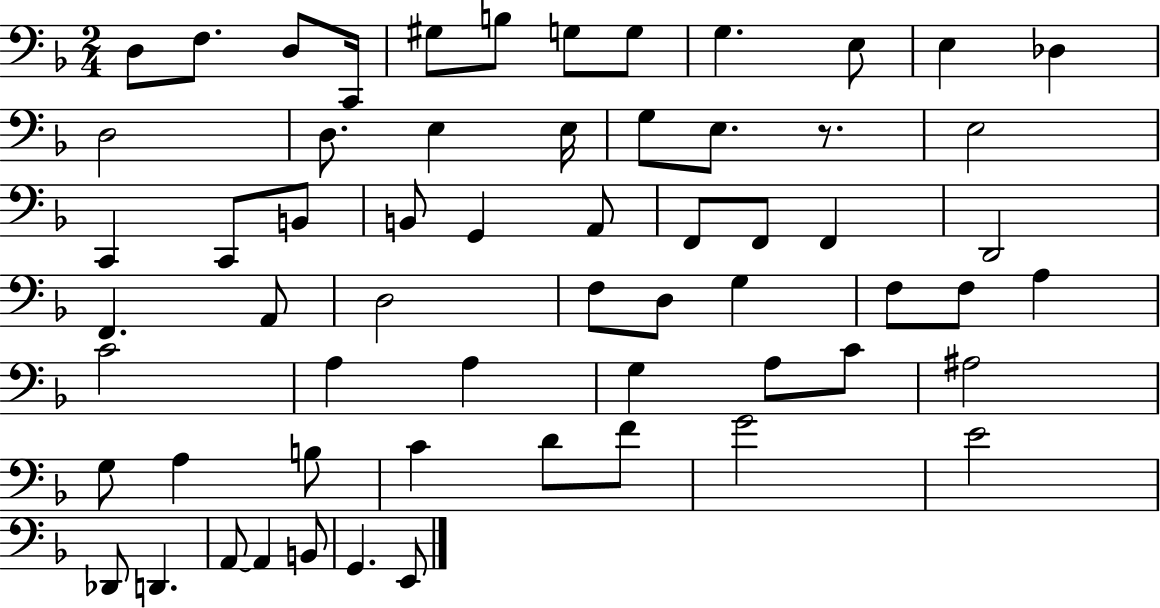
X:1
T:
M:2/4
L:1/8
K:F clef=bass
D, F,3/2 D, C,,/2 | ^G, =B, =G, =G, | G,3 E, | E,2 _D,2 |
D,4 | D,3/2 E,2 E,/2 | G, E,3/2 z3/2 | E,4 |
C,,2 C,, =B,, | =B,, G,,2 A,, | F,, F,, F,,2 | D,,4 |
F,,3 A,, | D,4 | F, D, G,2 | F, F, A,2 |
C4 | A,2 A,2 | G,2 A, C | ^A,4 |
G, A,2 =B, | C2 D F | G4 | E4 |
_D,, =D,,3 | A,,- A,,2 =B,, | G,,3 E,, |]